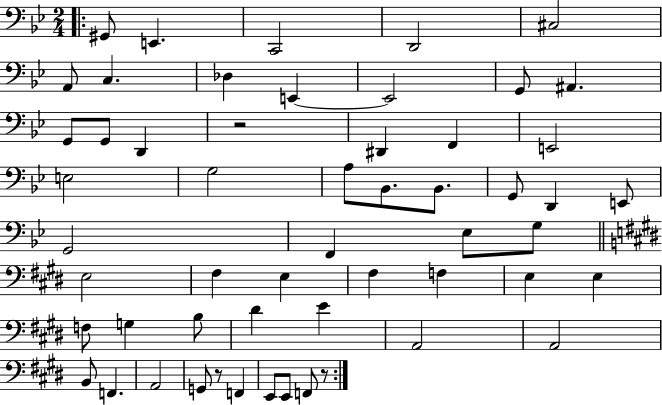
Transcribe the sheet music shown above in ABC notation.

X:1
T:
M:2/4
L:1/8
K:Bb clef=bass
|: ^G,, =E,,3 | C,,4 | D,,4 | ^C,4 |
A,, C,3 | _D,2 =E,,2- | =E,,4 | G,, ^A,,3 |
G,, G,, D,,2 | z4 | ^D,,2 F,,2 | =E,,4 |
=E,4 | G,4 | A, B,,3/2 B,,3/2 | G,, D,,2 =E,, |
G,,4 | F,,2 E, G, ||
K:E clef=bass
E,4 | F,2 E,2 | F,2 =F,2 | E,2 E,2 |
=F, =G,2 B, | D2 E2 | A,,4 | A,,4 |
B,, =F,,3 | A,,4 | =G,, z =F,,2 | E,, E,, =F,, z :|